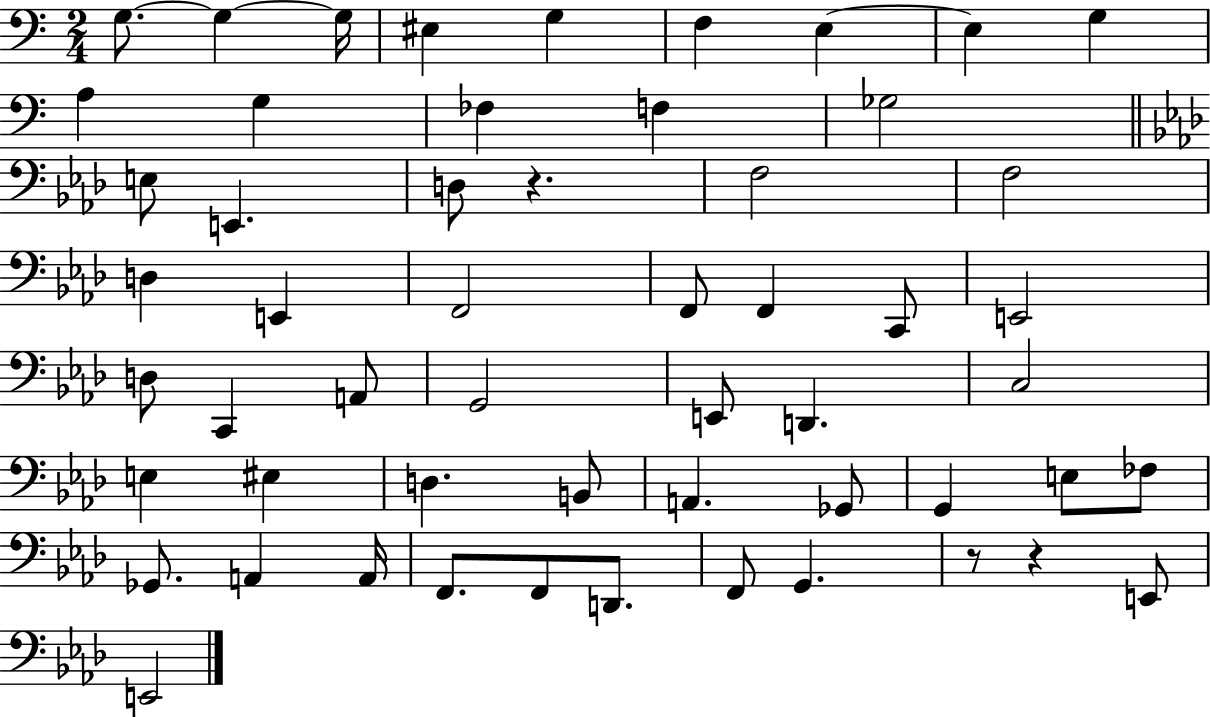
G3/e. G3/q G3/s E#3/q G3/q F3/q E3/q E3/q G3/q A3/q G3/q Fb3/q F3/q Gb3/h E3/e E2/q. D3/e R/q. F3/h F3/h D3/q E2/q F2/h F2/e F2/q C2/e E2/h D3/e C2/q A2/e G2/h E2/e D2/q. C3/h E3/q E#3/q D3/q. B2/e A2/q. Gb2/e G2/q E3/e Fb3/e Gb2/e. A2/q A2/s F2/e. F2/e D2/e. F2/e G2/q. R/e R/q E2/e E2/h